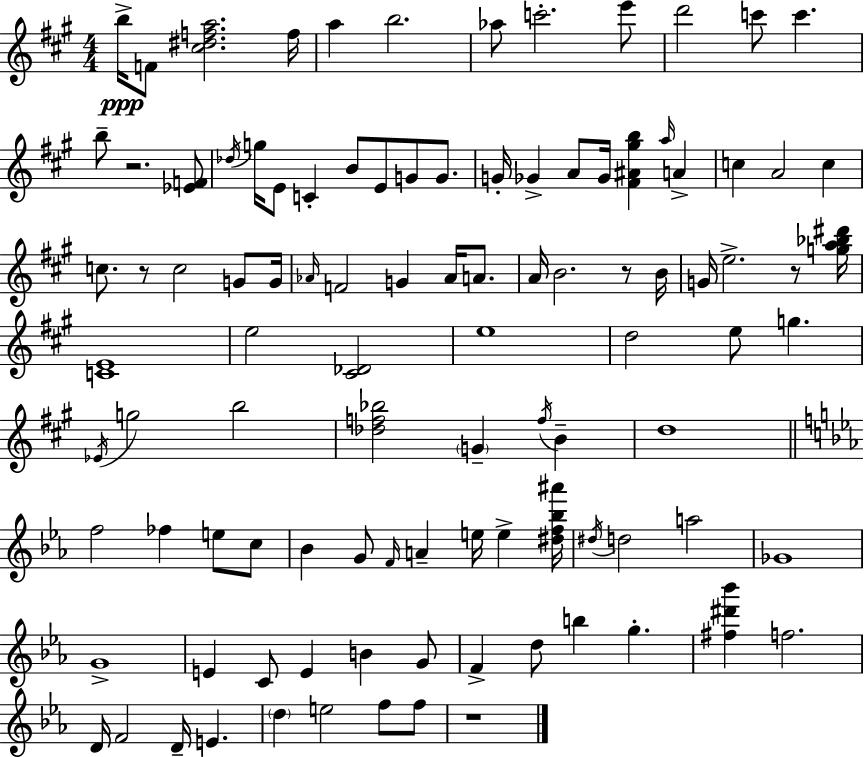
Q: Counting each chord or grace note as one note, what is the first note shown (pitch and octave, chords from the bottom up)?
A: B5